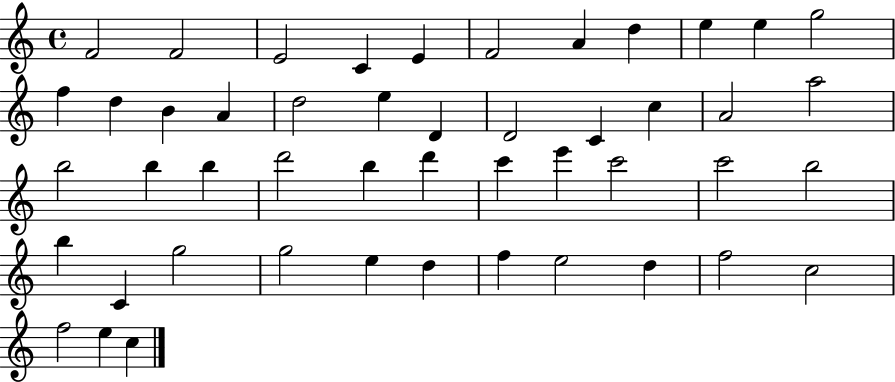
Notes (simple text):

F4/h F4/h E4/h C4/q E4/q F4/h A4/q D5/q E5/q E5/q G5/h F5/q D5/q B4/q A4/q D5/h E5/q D4/q D4/h C4/q C5/q A4/h A5/h B5/h B5/q B5/q D6/h B5/q D6/q C6/q E6/q C6/h C6/h B5/h B5/q C4/q G5/h G5/h E5/q D5/q F5/q E5/h D5/q F5/h C5/h F5/h E5/q C5/q